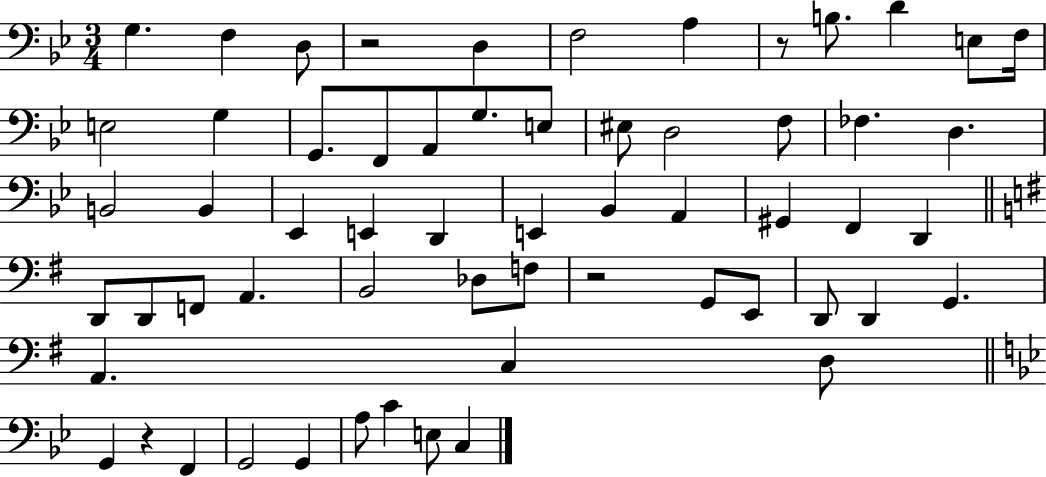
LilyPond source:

{
  \clef bass
  \numericTimeSignature
  \time 3/4
  \key bes \major
  g4. f4 d8 | r2 d4 | f2 a4 | r8 b8. d'4 e8 f16 | \break e2 g4 | g,8. f,8 a,8 g8. e8 | eis8 d2 f8 | fes4. d4. | \break b,2 b,4 | ees,4 e,4 d,4 | e,4 bes,4 a,4 | gis,4 f,4 d,4 | \break \bar "||" \break \key e \minor d,8 d,8 f,8 a,4. | b,2 des8 f8 | r2 g,8 e,8 | d,8 d,4 g,4. | \break a,4. c4 d8 | \bar "||" \break \key bes \major g,4 r4 f,4 | g,2 g,4 | a8 c'4 e8 c4 | \bar "|."
}